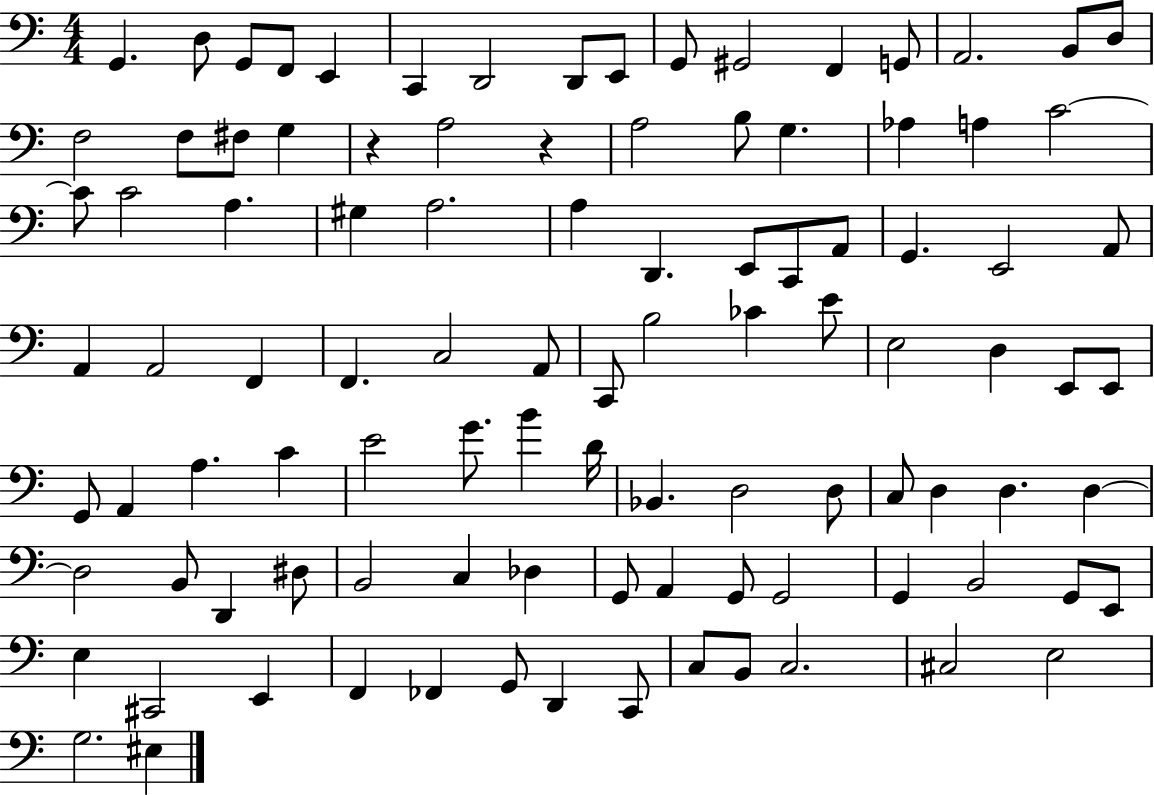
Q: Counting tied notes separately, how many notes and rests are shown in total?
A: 101